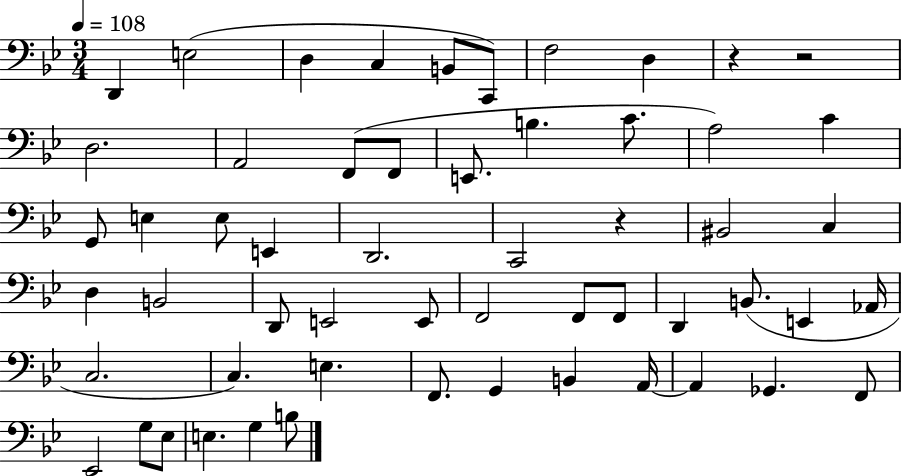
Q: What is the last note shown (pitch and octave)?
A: B3